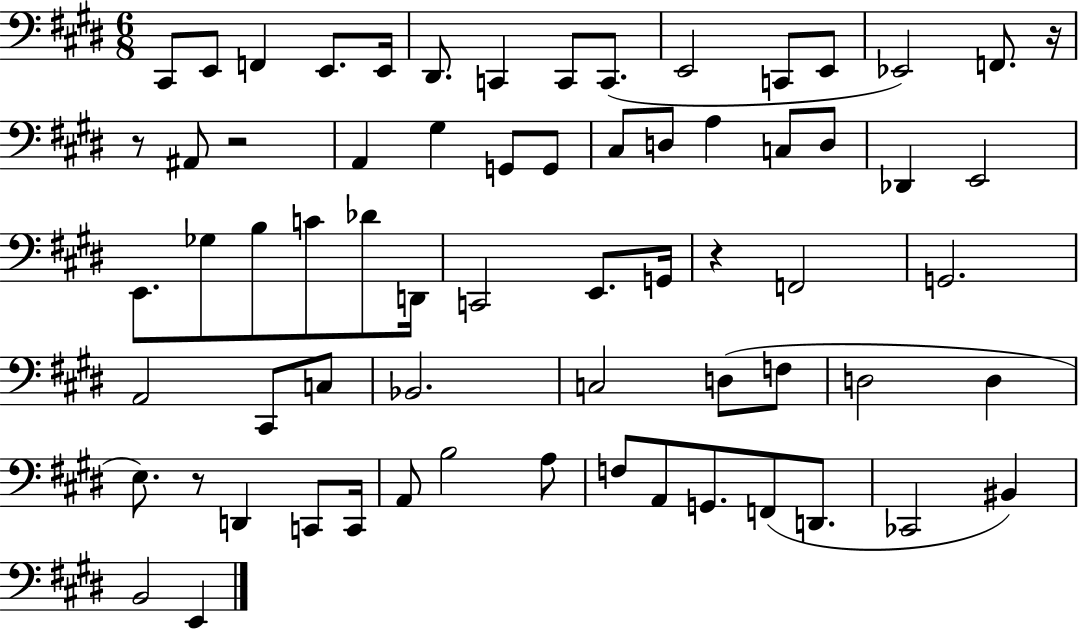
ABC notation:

X:1
T:
M:6/8
L:1/8
K:E clef=bass
C,, E,, =F,,2 E,,3/2 E,,/2 | D,,3/2 =C,,2 =C,, (=C,,3/2 | E,,4 =C,, E,, | _E,,4) =F,,3/2 z/2 |
z ^A,, z4 | A,,2 G,2 =G,, =G,, | C, =D, A,2 =C, =D, | _D,,2 E,,4 |
E,,3/2 _G, B, =C _D =D,,/2 | =C,,4 E,,3/2 =G,,/2 | z2 =F,,4 | =G,,6 |
A,,4 C,, =C, | _B,,6 | =C,4 (=D, =F, | =D,4 =D,2 |
E,3/2) z =D,,2 =C,, =C,,/2 | A,, B,4 A, | =F, A,, =G,,3/2 (=F,, =D,,3/2 | _C,,4 ^B,,2) |
B,,4 E,,2 |]